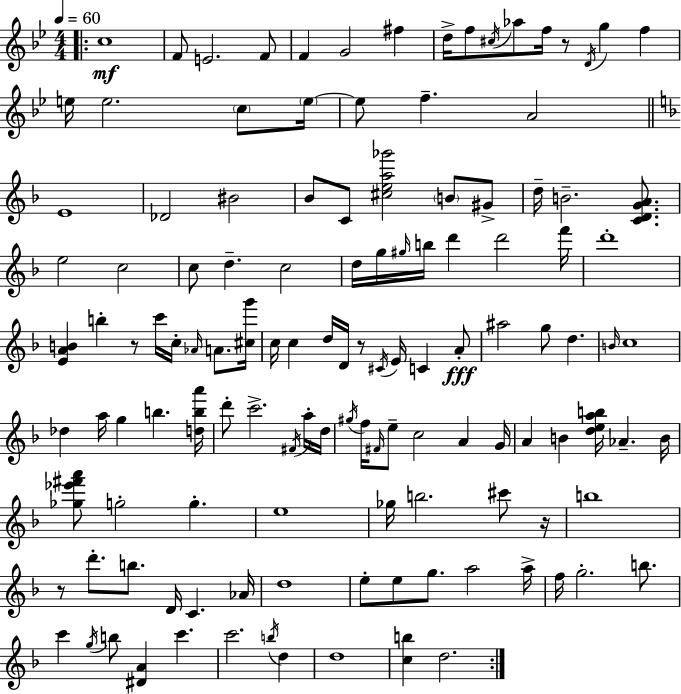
{
  \clef treble
  \numericTimeSignature
  \time 4/4
  \key bes \major
  \tempo 4 = 60
  \repeat volta 2 { \bar ".|:" c''1\mf | f'8 e'2. f'8 | f'4 g'2 fis''4 | d''16-> f''8 \acciaccatura { cis''16 } aes''8 f''16 r8 \acciaccatura { d'16 } g''4 f''4 | \break e''16 e''2. \parenthesize c''8 \parenthesize e''16~ | e''8 f''4.-- a'2 | \bar "||" \break \key f \major e'1 | des'2 bis'2 | bes'8 c'8 <cis'' e'' a'' ges'''>2 \parenthesize b'8 gis'8-> | d''16-- b'2.-- <c' d' g' a'>8. | \break e''2 c''2 | c''8 d''4.-- c''2 | d''16 g''16 \grace { gis''16 } b''16 d'''4 d'''2 f'''16 | d'''1-. | \break <e' a' b'>4 b''4-. r8 c'''16 c''16-. \grace { aes'16 } a'8. <cis'' g'''>16 | c''16 c''4 d''16 d'16 r8 \acciaccatura { cis'16 } e'16 c'4 a'8-.\fff | ais''2 g''8 d''4. | \grace { b'16 } c''1 | \break des''4 a''16 g''4 b''4. <d'' b'' a'''>16 | d'''8-. c'''2.-> \acciaccatura { fis'16 } a''16-. d''16 | \acciaccatura { gis''16 } f''16 \grace { fis'16 } e''8-- c''2 a'4 g'16 | a'4 b'4 <d'' e'' a'' b''>16 aes'4.-- b'16 | \break <ges'' ees''' fis''' a'''>8 g''2-. g''4.-. | e''1 | ges''16 b''2. cis'''8 r16 | b''1 | \break r8 d'''8.-. b''8. d'16 c'4. aes'16 | d''1 | e''8-. e''8 g''8. a''2 a''16-> | f''16 g''2.-. b''8. | \break c'''4 \acciaccatura { g''16 } b''8 <dis' a'>4 c'''4. | c'''2. \acciaccatura { b''16 } d''4 | d''1 | <c'' b''>4 d''2. | \break }
}